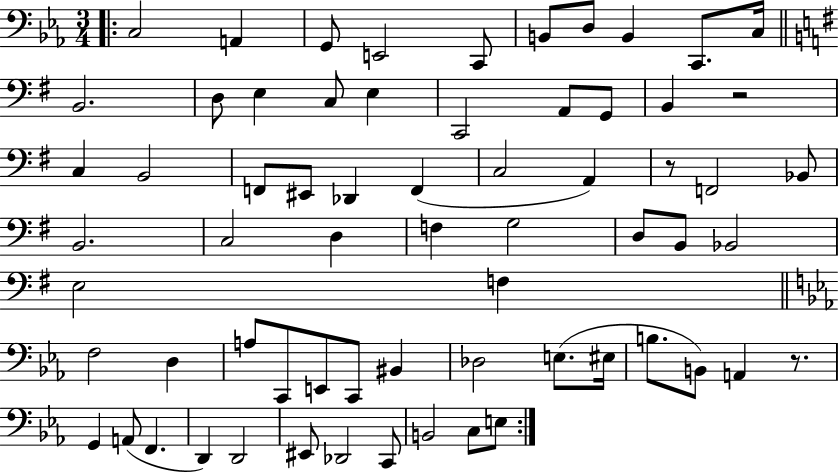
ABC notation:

X:1
T:
M:3/4
L:1/8
K:Eb clef=bass
|: C,4 =A,,2 | G,, =E,,4 C,, | =B,, D, =B,,2 C,,3/2 C,/2 ||
K:G clef=bass
B,,6 | D, E,2 C, E,2 | C,,4 A,, G,, | B,,2 z4 |
C,2 B,,4 | =F,, ^E,, _D,,2 (=F,,2 | C,4 A,,2) | z =F,,4 _B,, |
B,,6 | C,4 D,2 | =F,2 G,4 | D, B,, _B,,4 |
E,4 =F,2 ||
K:Eb clef=bass
F,4 D,2 | =A, C,, =E,, C,, ^B,,2 | _D,4 (=E,3/2 ^E,/2 | =B,3/2 =B,,) =A,,2 z3/2 |
G,,2 (=A,, F,,3 | D,,2) D,,4 | ^E,, _D,,4 C,, | =B,,4 C, =E, :|